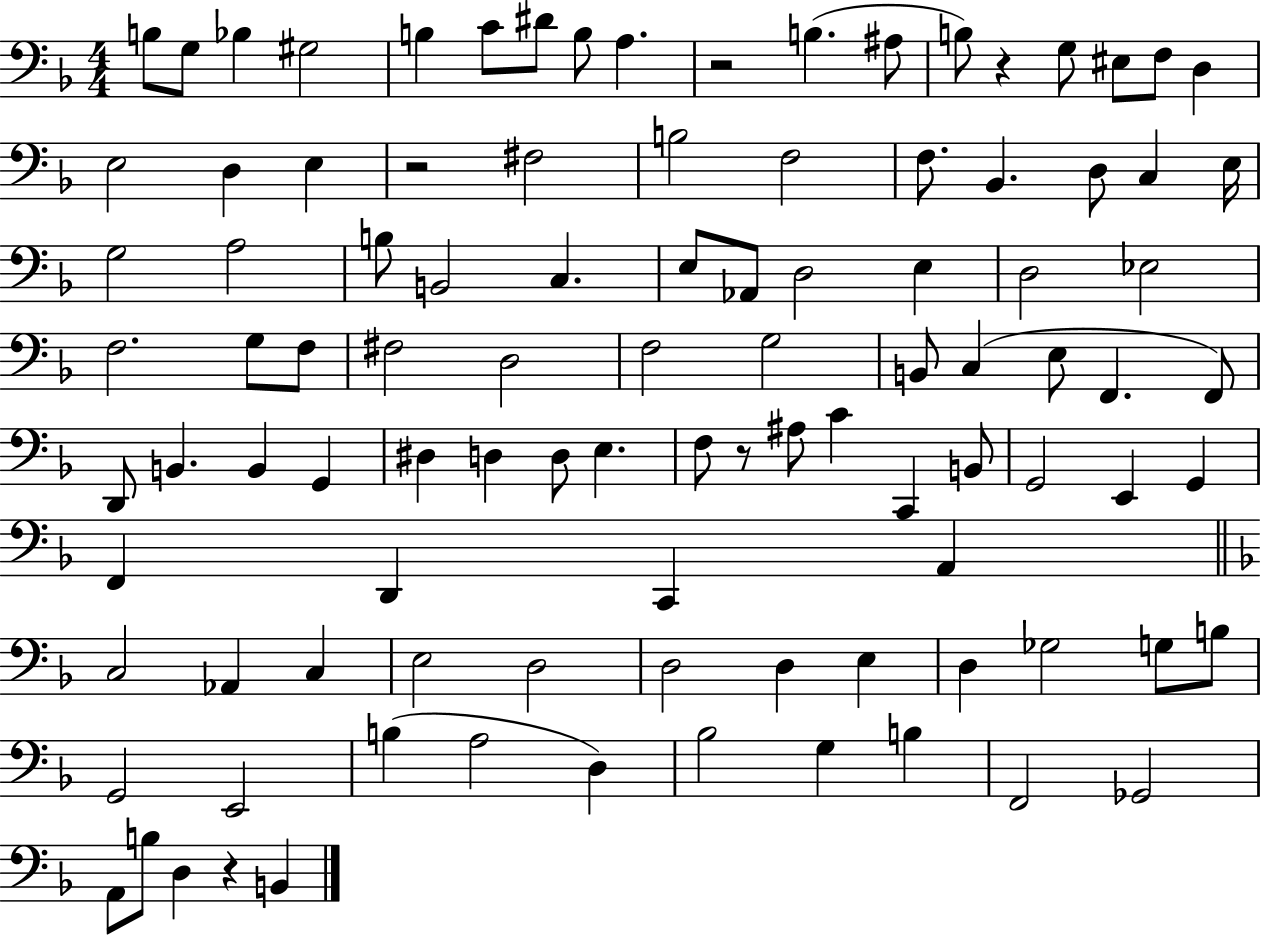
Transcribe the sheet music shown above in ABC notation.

X:1
T:
M:4/4
L:1/8
K:F clef=bass
=B, G, _B,2 ^G,4 | =B,2 C ^D =B, A,3 | z4 (=B,3 ^A, | =B,) z2 G, ^E, F, D,2 |
E,4 D,2 E,2 | z4 ^F,4 | =B,4 F,4 | F,3/2 B,,3 D, C,2 E,/2 |
G,4 A,4 | =B, =B,,4 C,3 | E, _A,, D,4 E,2 | D,4 _E,4 |
F,6 G, F, | ^F,4 D,4 | F,4 G,4 | =B,, (C,2 E, F,,3 F,,) |
D,, =B,,3 =B,,2 G,,2 | ^D,2 =D,2 =D, E,3 | F, z ^A, C2 C,,2 =B,, | G,,4 E,,2 G,,2 |
F,,2 D,,2 C,,2 A,,2 ||
K:F clef=bass
C,4 _A,,2 C,2 | E,4 D,4 | D,4 D,2 E,2 | D,2 _G,4 =G, =B, |
G,,4 E,,4 | (=B,2 A,4 D,2) | B,4 G,2 =B,2 | F,,4 _G,,4 |
A,, =B, D,2 z2 =B,,2 |]